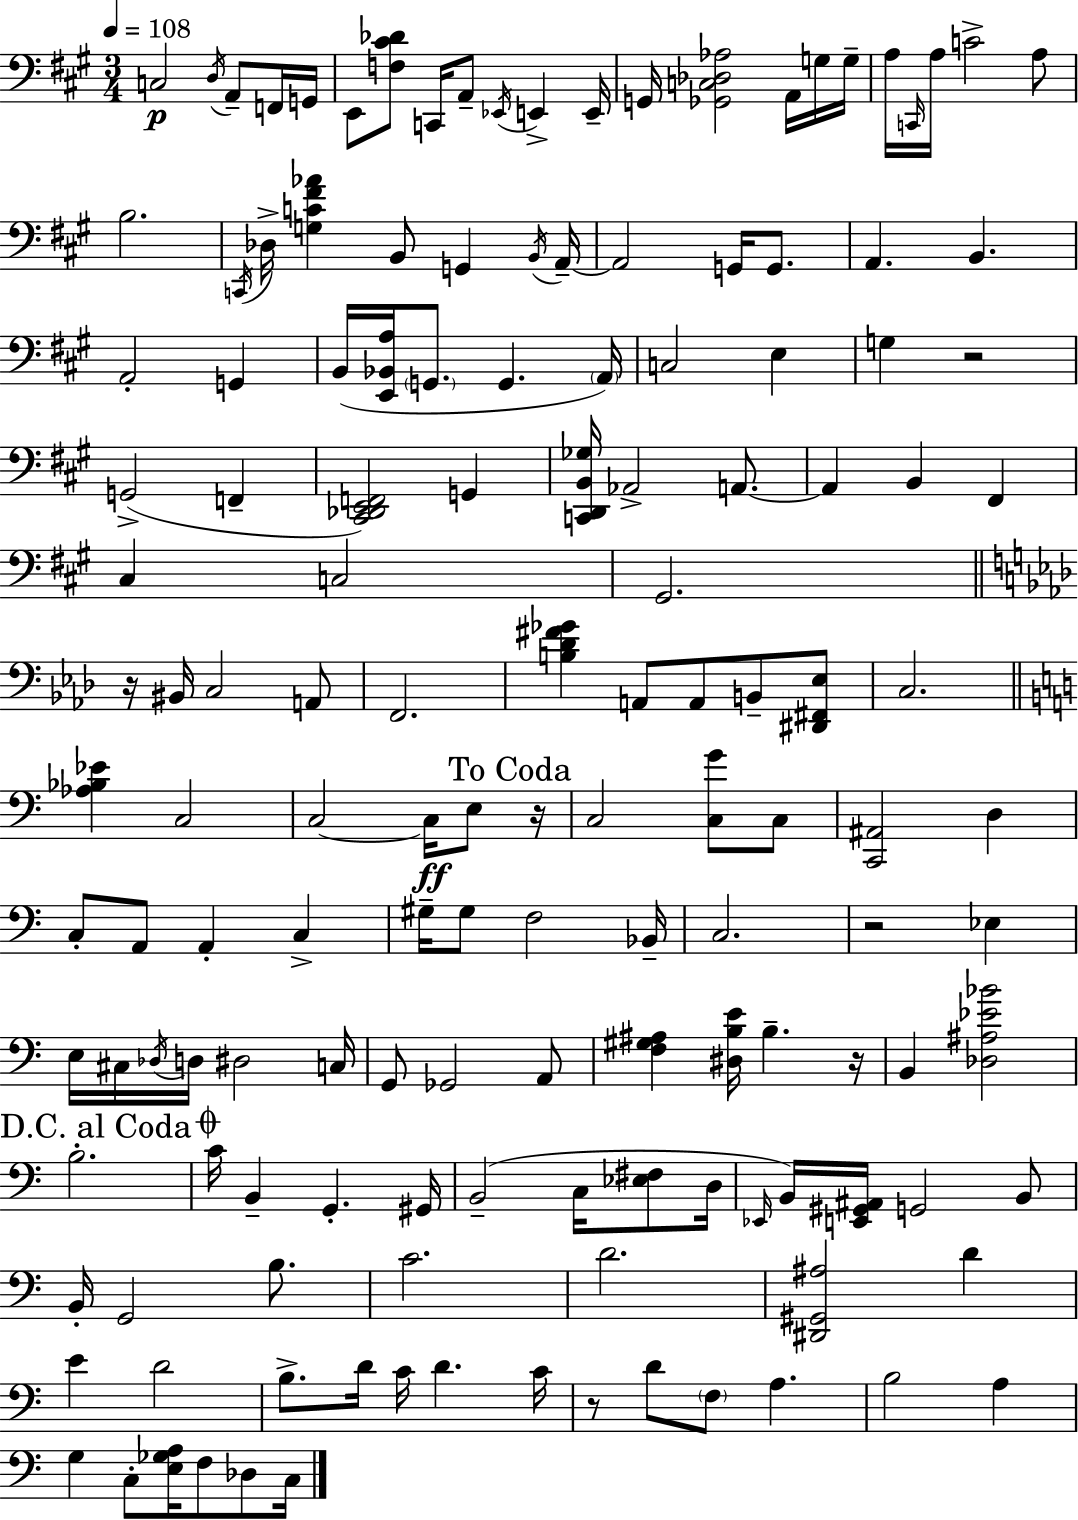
{
  \clef bass
  \numericTimeSignature
  \time 3/4
  \key a \major
  \tempo 4 = 108
  c2\p \acciaccatura { d16 } a,8-- f,16 g,16 | e,8 <f cis' des'>8 c,16 a,8-- \acciaccatura { ees,16 } e,4-> e,16-- | g,16 <ges, c des aes>2 a,16 g16 g16-- | a16 \grace { c,16 } a16 c'2-> a8 | \break b2. | \acciaccatura { c,16 } des16-> <g c' fis' aes'>4 b,8 g,4 \acciaccatura { b,16 } a,16--~ | a,2 g,16 g,8. | a,4. b,4. | \break a,2-. g,4 | b,16( <e, bes, a>16 \parenthesize g,8. g,4. \parenthesize a,16) | c2 e4 | g4 r2 | \break g,2->( f,4-- | <cis, des, e, f,>2) g,4 | <c, d, b, ges>16 aes,2-> a,8.~ | a,4 b,4 fis,4 | \break cis4 c2 | gis,2. | \bar "||" \break \key aes \major r16 bis,16 c2 a,8 | f,2. | <b des' fis' ges'>4 a,8 a,8 b,8-- <dis, fis, ees>8 | c2. | \break \bar "||" \break \key c \major <aes bes ees'>4 c2 | c2~ c16\ff e8 r16 | \once \override Score.RehearsalMark.break-visibility = #begin-of-line-invisible \once \override Score.RehearsalMark.self-alignment-X = #RIGHT \mark "To Coda" c2 <c g'>8 c8 | <c, ais,>2 d4 | \break c8-. a,8 a,4-. c4-> | gis16-- gis8 f2 bes,16-- | c2. | r2 ees4 | \break e16 cis16 \acciaccatura { des16 } d16 dis2 c16 | g,8 ges,2 a,8 | <f gis ais>4 <dis b e'>16 b4.-- r16 | b,4 <des ais ees' bes'>2 | \break b2.-. | \once \override Score.RehearsalMark.break-visibility = #begin-of-line-invisible \once \override Score.RehearsalMark.self-alignment-X = #RIGHT \mark "D.C. al Coda" <>^\markup { \musicglyph "scripts.coda" } c'16 b,4-- g,4.-. gis,16 | b,2--( c16 <ees fis>8 d16 | \grace { ees,16 }) b,16 <e, gis, ais,>16 g,2 b,8 | \break b,16-. g,2 b8. | c'2. | d'2. | <dis, gis, ais>2 d'4 | \break e'4 d'2 | b8.-> d'16 c'16 d'4. c'16 | r8 d'8 \parenthesize f8 a4. | b2 a4 | \break g4 c8-. <e ges a>16 f8 des8 c16 | \bar "|."
}